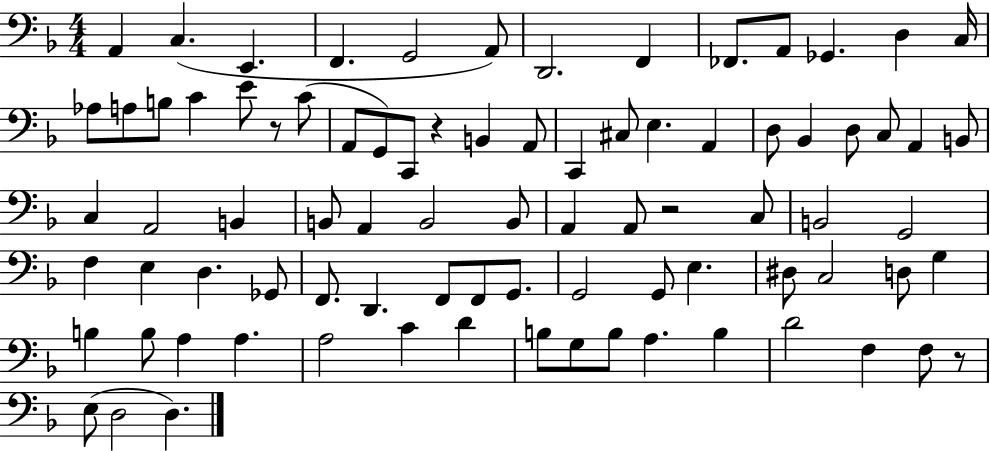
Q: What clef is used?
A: bass